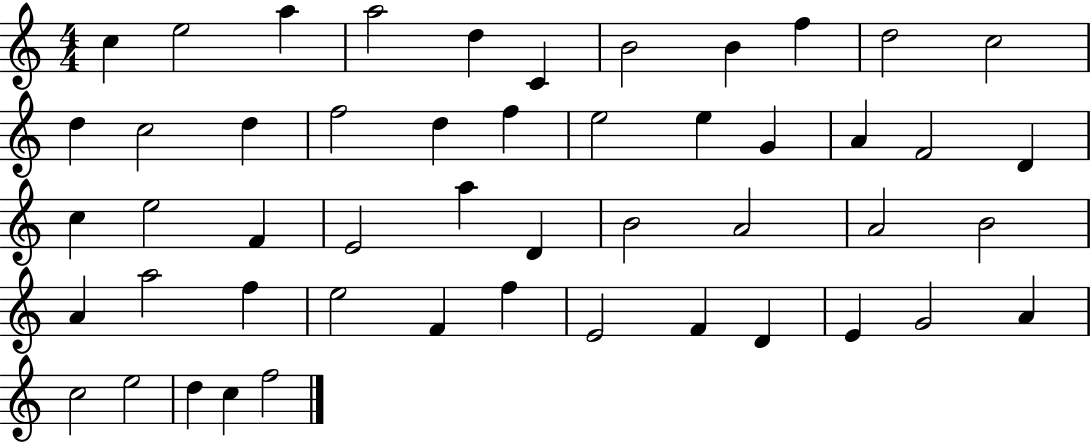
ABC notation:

X:1
T:
M:4/4
L:1/8
K:C
c2 e4 a2 | a4 d2 C2 | B4 B2 f2 | d4 c4 |
d2 c4 d2 | f4 d2 f2 | e4 e2 G2 | A2 F4 D2 |
c2 e4 F2 | E4 a2 D2 | B4 A4 | A4 B4 |
A2 a4 f2 | e4 F2 f2 | E4 F2 D2 | E2 G4 A2 |
c4 e4 | d2 c2 f4 |]